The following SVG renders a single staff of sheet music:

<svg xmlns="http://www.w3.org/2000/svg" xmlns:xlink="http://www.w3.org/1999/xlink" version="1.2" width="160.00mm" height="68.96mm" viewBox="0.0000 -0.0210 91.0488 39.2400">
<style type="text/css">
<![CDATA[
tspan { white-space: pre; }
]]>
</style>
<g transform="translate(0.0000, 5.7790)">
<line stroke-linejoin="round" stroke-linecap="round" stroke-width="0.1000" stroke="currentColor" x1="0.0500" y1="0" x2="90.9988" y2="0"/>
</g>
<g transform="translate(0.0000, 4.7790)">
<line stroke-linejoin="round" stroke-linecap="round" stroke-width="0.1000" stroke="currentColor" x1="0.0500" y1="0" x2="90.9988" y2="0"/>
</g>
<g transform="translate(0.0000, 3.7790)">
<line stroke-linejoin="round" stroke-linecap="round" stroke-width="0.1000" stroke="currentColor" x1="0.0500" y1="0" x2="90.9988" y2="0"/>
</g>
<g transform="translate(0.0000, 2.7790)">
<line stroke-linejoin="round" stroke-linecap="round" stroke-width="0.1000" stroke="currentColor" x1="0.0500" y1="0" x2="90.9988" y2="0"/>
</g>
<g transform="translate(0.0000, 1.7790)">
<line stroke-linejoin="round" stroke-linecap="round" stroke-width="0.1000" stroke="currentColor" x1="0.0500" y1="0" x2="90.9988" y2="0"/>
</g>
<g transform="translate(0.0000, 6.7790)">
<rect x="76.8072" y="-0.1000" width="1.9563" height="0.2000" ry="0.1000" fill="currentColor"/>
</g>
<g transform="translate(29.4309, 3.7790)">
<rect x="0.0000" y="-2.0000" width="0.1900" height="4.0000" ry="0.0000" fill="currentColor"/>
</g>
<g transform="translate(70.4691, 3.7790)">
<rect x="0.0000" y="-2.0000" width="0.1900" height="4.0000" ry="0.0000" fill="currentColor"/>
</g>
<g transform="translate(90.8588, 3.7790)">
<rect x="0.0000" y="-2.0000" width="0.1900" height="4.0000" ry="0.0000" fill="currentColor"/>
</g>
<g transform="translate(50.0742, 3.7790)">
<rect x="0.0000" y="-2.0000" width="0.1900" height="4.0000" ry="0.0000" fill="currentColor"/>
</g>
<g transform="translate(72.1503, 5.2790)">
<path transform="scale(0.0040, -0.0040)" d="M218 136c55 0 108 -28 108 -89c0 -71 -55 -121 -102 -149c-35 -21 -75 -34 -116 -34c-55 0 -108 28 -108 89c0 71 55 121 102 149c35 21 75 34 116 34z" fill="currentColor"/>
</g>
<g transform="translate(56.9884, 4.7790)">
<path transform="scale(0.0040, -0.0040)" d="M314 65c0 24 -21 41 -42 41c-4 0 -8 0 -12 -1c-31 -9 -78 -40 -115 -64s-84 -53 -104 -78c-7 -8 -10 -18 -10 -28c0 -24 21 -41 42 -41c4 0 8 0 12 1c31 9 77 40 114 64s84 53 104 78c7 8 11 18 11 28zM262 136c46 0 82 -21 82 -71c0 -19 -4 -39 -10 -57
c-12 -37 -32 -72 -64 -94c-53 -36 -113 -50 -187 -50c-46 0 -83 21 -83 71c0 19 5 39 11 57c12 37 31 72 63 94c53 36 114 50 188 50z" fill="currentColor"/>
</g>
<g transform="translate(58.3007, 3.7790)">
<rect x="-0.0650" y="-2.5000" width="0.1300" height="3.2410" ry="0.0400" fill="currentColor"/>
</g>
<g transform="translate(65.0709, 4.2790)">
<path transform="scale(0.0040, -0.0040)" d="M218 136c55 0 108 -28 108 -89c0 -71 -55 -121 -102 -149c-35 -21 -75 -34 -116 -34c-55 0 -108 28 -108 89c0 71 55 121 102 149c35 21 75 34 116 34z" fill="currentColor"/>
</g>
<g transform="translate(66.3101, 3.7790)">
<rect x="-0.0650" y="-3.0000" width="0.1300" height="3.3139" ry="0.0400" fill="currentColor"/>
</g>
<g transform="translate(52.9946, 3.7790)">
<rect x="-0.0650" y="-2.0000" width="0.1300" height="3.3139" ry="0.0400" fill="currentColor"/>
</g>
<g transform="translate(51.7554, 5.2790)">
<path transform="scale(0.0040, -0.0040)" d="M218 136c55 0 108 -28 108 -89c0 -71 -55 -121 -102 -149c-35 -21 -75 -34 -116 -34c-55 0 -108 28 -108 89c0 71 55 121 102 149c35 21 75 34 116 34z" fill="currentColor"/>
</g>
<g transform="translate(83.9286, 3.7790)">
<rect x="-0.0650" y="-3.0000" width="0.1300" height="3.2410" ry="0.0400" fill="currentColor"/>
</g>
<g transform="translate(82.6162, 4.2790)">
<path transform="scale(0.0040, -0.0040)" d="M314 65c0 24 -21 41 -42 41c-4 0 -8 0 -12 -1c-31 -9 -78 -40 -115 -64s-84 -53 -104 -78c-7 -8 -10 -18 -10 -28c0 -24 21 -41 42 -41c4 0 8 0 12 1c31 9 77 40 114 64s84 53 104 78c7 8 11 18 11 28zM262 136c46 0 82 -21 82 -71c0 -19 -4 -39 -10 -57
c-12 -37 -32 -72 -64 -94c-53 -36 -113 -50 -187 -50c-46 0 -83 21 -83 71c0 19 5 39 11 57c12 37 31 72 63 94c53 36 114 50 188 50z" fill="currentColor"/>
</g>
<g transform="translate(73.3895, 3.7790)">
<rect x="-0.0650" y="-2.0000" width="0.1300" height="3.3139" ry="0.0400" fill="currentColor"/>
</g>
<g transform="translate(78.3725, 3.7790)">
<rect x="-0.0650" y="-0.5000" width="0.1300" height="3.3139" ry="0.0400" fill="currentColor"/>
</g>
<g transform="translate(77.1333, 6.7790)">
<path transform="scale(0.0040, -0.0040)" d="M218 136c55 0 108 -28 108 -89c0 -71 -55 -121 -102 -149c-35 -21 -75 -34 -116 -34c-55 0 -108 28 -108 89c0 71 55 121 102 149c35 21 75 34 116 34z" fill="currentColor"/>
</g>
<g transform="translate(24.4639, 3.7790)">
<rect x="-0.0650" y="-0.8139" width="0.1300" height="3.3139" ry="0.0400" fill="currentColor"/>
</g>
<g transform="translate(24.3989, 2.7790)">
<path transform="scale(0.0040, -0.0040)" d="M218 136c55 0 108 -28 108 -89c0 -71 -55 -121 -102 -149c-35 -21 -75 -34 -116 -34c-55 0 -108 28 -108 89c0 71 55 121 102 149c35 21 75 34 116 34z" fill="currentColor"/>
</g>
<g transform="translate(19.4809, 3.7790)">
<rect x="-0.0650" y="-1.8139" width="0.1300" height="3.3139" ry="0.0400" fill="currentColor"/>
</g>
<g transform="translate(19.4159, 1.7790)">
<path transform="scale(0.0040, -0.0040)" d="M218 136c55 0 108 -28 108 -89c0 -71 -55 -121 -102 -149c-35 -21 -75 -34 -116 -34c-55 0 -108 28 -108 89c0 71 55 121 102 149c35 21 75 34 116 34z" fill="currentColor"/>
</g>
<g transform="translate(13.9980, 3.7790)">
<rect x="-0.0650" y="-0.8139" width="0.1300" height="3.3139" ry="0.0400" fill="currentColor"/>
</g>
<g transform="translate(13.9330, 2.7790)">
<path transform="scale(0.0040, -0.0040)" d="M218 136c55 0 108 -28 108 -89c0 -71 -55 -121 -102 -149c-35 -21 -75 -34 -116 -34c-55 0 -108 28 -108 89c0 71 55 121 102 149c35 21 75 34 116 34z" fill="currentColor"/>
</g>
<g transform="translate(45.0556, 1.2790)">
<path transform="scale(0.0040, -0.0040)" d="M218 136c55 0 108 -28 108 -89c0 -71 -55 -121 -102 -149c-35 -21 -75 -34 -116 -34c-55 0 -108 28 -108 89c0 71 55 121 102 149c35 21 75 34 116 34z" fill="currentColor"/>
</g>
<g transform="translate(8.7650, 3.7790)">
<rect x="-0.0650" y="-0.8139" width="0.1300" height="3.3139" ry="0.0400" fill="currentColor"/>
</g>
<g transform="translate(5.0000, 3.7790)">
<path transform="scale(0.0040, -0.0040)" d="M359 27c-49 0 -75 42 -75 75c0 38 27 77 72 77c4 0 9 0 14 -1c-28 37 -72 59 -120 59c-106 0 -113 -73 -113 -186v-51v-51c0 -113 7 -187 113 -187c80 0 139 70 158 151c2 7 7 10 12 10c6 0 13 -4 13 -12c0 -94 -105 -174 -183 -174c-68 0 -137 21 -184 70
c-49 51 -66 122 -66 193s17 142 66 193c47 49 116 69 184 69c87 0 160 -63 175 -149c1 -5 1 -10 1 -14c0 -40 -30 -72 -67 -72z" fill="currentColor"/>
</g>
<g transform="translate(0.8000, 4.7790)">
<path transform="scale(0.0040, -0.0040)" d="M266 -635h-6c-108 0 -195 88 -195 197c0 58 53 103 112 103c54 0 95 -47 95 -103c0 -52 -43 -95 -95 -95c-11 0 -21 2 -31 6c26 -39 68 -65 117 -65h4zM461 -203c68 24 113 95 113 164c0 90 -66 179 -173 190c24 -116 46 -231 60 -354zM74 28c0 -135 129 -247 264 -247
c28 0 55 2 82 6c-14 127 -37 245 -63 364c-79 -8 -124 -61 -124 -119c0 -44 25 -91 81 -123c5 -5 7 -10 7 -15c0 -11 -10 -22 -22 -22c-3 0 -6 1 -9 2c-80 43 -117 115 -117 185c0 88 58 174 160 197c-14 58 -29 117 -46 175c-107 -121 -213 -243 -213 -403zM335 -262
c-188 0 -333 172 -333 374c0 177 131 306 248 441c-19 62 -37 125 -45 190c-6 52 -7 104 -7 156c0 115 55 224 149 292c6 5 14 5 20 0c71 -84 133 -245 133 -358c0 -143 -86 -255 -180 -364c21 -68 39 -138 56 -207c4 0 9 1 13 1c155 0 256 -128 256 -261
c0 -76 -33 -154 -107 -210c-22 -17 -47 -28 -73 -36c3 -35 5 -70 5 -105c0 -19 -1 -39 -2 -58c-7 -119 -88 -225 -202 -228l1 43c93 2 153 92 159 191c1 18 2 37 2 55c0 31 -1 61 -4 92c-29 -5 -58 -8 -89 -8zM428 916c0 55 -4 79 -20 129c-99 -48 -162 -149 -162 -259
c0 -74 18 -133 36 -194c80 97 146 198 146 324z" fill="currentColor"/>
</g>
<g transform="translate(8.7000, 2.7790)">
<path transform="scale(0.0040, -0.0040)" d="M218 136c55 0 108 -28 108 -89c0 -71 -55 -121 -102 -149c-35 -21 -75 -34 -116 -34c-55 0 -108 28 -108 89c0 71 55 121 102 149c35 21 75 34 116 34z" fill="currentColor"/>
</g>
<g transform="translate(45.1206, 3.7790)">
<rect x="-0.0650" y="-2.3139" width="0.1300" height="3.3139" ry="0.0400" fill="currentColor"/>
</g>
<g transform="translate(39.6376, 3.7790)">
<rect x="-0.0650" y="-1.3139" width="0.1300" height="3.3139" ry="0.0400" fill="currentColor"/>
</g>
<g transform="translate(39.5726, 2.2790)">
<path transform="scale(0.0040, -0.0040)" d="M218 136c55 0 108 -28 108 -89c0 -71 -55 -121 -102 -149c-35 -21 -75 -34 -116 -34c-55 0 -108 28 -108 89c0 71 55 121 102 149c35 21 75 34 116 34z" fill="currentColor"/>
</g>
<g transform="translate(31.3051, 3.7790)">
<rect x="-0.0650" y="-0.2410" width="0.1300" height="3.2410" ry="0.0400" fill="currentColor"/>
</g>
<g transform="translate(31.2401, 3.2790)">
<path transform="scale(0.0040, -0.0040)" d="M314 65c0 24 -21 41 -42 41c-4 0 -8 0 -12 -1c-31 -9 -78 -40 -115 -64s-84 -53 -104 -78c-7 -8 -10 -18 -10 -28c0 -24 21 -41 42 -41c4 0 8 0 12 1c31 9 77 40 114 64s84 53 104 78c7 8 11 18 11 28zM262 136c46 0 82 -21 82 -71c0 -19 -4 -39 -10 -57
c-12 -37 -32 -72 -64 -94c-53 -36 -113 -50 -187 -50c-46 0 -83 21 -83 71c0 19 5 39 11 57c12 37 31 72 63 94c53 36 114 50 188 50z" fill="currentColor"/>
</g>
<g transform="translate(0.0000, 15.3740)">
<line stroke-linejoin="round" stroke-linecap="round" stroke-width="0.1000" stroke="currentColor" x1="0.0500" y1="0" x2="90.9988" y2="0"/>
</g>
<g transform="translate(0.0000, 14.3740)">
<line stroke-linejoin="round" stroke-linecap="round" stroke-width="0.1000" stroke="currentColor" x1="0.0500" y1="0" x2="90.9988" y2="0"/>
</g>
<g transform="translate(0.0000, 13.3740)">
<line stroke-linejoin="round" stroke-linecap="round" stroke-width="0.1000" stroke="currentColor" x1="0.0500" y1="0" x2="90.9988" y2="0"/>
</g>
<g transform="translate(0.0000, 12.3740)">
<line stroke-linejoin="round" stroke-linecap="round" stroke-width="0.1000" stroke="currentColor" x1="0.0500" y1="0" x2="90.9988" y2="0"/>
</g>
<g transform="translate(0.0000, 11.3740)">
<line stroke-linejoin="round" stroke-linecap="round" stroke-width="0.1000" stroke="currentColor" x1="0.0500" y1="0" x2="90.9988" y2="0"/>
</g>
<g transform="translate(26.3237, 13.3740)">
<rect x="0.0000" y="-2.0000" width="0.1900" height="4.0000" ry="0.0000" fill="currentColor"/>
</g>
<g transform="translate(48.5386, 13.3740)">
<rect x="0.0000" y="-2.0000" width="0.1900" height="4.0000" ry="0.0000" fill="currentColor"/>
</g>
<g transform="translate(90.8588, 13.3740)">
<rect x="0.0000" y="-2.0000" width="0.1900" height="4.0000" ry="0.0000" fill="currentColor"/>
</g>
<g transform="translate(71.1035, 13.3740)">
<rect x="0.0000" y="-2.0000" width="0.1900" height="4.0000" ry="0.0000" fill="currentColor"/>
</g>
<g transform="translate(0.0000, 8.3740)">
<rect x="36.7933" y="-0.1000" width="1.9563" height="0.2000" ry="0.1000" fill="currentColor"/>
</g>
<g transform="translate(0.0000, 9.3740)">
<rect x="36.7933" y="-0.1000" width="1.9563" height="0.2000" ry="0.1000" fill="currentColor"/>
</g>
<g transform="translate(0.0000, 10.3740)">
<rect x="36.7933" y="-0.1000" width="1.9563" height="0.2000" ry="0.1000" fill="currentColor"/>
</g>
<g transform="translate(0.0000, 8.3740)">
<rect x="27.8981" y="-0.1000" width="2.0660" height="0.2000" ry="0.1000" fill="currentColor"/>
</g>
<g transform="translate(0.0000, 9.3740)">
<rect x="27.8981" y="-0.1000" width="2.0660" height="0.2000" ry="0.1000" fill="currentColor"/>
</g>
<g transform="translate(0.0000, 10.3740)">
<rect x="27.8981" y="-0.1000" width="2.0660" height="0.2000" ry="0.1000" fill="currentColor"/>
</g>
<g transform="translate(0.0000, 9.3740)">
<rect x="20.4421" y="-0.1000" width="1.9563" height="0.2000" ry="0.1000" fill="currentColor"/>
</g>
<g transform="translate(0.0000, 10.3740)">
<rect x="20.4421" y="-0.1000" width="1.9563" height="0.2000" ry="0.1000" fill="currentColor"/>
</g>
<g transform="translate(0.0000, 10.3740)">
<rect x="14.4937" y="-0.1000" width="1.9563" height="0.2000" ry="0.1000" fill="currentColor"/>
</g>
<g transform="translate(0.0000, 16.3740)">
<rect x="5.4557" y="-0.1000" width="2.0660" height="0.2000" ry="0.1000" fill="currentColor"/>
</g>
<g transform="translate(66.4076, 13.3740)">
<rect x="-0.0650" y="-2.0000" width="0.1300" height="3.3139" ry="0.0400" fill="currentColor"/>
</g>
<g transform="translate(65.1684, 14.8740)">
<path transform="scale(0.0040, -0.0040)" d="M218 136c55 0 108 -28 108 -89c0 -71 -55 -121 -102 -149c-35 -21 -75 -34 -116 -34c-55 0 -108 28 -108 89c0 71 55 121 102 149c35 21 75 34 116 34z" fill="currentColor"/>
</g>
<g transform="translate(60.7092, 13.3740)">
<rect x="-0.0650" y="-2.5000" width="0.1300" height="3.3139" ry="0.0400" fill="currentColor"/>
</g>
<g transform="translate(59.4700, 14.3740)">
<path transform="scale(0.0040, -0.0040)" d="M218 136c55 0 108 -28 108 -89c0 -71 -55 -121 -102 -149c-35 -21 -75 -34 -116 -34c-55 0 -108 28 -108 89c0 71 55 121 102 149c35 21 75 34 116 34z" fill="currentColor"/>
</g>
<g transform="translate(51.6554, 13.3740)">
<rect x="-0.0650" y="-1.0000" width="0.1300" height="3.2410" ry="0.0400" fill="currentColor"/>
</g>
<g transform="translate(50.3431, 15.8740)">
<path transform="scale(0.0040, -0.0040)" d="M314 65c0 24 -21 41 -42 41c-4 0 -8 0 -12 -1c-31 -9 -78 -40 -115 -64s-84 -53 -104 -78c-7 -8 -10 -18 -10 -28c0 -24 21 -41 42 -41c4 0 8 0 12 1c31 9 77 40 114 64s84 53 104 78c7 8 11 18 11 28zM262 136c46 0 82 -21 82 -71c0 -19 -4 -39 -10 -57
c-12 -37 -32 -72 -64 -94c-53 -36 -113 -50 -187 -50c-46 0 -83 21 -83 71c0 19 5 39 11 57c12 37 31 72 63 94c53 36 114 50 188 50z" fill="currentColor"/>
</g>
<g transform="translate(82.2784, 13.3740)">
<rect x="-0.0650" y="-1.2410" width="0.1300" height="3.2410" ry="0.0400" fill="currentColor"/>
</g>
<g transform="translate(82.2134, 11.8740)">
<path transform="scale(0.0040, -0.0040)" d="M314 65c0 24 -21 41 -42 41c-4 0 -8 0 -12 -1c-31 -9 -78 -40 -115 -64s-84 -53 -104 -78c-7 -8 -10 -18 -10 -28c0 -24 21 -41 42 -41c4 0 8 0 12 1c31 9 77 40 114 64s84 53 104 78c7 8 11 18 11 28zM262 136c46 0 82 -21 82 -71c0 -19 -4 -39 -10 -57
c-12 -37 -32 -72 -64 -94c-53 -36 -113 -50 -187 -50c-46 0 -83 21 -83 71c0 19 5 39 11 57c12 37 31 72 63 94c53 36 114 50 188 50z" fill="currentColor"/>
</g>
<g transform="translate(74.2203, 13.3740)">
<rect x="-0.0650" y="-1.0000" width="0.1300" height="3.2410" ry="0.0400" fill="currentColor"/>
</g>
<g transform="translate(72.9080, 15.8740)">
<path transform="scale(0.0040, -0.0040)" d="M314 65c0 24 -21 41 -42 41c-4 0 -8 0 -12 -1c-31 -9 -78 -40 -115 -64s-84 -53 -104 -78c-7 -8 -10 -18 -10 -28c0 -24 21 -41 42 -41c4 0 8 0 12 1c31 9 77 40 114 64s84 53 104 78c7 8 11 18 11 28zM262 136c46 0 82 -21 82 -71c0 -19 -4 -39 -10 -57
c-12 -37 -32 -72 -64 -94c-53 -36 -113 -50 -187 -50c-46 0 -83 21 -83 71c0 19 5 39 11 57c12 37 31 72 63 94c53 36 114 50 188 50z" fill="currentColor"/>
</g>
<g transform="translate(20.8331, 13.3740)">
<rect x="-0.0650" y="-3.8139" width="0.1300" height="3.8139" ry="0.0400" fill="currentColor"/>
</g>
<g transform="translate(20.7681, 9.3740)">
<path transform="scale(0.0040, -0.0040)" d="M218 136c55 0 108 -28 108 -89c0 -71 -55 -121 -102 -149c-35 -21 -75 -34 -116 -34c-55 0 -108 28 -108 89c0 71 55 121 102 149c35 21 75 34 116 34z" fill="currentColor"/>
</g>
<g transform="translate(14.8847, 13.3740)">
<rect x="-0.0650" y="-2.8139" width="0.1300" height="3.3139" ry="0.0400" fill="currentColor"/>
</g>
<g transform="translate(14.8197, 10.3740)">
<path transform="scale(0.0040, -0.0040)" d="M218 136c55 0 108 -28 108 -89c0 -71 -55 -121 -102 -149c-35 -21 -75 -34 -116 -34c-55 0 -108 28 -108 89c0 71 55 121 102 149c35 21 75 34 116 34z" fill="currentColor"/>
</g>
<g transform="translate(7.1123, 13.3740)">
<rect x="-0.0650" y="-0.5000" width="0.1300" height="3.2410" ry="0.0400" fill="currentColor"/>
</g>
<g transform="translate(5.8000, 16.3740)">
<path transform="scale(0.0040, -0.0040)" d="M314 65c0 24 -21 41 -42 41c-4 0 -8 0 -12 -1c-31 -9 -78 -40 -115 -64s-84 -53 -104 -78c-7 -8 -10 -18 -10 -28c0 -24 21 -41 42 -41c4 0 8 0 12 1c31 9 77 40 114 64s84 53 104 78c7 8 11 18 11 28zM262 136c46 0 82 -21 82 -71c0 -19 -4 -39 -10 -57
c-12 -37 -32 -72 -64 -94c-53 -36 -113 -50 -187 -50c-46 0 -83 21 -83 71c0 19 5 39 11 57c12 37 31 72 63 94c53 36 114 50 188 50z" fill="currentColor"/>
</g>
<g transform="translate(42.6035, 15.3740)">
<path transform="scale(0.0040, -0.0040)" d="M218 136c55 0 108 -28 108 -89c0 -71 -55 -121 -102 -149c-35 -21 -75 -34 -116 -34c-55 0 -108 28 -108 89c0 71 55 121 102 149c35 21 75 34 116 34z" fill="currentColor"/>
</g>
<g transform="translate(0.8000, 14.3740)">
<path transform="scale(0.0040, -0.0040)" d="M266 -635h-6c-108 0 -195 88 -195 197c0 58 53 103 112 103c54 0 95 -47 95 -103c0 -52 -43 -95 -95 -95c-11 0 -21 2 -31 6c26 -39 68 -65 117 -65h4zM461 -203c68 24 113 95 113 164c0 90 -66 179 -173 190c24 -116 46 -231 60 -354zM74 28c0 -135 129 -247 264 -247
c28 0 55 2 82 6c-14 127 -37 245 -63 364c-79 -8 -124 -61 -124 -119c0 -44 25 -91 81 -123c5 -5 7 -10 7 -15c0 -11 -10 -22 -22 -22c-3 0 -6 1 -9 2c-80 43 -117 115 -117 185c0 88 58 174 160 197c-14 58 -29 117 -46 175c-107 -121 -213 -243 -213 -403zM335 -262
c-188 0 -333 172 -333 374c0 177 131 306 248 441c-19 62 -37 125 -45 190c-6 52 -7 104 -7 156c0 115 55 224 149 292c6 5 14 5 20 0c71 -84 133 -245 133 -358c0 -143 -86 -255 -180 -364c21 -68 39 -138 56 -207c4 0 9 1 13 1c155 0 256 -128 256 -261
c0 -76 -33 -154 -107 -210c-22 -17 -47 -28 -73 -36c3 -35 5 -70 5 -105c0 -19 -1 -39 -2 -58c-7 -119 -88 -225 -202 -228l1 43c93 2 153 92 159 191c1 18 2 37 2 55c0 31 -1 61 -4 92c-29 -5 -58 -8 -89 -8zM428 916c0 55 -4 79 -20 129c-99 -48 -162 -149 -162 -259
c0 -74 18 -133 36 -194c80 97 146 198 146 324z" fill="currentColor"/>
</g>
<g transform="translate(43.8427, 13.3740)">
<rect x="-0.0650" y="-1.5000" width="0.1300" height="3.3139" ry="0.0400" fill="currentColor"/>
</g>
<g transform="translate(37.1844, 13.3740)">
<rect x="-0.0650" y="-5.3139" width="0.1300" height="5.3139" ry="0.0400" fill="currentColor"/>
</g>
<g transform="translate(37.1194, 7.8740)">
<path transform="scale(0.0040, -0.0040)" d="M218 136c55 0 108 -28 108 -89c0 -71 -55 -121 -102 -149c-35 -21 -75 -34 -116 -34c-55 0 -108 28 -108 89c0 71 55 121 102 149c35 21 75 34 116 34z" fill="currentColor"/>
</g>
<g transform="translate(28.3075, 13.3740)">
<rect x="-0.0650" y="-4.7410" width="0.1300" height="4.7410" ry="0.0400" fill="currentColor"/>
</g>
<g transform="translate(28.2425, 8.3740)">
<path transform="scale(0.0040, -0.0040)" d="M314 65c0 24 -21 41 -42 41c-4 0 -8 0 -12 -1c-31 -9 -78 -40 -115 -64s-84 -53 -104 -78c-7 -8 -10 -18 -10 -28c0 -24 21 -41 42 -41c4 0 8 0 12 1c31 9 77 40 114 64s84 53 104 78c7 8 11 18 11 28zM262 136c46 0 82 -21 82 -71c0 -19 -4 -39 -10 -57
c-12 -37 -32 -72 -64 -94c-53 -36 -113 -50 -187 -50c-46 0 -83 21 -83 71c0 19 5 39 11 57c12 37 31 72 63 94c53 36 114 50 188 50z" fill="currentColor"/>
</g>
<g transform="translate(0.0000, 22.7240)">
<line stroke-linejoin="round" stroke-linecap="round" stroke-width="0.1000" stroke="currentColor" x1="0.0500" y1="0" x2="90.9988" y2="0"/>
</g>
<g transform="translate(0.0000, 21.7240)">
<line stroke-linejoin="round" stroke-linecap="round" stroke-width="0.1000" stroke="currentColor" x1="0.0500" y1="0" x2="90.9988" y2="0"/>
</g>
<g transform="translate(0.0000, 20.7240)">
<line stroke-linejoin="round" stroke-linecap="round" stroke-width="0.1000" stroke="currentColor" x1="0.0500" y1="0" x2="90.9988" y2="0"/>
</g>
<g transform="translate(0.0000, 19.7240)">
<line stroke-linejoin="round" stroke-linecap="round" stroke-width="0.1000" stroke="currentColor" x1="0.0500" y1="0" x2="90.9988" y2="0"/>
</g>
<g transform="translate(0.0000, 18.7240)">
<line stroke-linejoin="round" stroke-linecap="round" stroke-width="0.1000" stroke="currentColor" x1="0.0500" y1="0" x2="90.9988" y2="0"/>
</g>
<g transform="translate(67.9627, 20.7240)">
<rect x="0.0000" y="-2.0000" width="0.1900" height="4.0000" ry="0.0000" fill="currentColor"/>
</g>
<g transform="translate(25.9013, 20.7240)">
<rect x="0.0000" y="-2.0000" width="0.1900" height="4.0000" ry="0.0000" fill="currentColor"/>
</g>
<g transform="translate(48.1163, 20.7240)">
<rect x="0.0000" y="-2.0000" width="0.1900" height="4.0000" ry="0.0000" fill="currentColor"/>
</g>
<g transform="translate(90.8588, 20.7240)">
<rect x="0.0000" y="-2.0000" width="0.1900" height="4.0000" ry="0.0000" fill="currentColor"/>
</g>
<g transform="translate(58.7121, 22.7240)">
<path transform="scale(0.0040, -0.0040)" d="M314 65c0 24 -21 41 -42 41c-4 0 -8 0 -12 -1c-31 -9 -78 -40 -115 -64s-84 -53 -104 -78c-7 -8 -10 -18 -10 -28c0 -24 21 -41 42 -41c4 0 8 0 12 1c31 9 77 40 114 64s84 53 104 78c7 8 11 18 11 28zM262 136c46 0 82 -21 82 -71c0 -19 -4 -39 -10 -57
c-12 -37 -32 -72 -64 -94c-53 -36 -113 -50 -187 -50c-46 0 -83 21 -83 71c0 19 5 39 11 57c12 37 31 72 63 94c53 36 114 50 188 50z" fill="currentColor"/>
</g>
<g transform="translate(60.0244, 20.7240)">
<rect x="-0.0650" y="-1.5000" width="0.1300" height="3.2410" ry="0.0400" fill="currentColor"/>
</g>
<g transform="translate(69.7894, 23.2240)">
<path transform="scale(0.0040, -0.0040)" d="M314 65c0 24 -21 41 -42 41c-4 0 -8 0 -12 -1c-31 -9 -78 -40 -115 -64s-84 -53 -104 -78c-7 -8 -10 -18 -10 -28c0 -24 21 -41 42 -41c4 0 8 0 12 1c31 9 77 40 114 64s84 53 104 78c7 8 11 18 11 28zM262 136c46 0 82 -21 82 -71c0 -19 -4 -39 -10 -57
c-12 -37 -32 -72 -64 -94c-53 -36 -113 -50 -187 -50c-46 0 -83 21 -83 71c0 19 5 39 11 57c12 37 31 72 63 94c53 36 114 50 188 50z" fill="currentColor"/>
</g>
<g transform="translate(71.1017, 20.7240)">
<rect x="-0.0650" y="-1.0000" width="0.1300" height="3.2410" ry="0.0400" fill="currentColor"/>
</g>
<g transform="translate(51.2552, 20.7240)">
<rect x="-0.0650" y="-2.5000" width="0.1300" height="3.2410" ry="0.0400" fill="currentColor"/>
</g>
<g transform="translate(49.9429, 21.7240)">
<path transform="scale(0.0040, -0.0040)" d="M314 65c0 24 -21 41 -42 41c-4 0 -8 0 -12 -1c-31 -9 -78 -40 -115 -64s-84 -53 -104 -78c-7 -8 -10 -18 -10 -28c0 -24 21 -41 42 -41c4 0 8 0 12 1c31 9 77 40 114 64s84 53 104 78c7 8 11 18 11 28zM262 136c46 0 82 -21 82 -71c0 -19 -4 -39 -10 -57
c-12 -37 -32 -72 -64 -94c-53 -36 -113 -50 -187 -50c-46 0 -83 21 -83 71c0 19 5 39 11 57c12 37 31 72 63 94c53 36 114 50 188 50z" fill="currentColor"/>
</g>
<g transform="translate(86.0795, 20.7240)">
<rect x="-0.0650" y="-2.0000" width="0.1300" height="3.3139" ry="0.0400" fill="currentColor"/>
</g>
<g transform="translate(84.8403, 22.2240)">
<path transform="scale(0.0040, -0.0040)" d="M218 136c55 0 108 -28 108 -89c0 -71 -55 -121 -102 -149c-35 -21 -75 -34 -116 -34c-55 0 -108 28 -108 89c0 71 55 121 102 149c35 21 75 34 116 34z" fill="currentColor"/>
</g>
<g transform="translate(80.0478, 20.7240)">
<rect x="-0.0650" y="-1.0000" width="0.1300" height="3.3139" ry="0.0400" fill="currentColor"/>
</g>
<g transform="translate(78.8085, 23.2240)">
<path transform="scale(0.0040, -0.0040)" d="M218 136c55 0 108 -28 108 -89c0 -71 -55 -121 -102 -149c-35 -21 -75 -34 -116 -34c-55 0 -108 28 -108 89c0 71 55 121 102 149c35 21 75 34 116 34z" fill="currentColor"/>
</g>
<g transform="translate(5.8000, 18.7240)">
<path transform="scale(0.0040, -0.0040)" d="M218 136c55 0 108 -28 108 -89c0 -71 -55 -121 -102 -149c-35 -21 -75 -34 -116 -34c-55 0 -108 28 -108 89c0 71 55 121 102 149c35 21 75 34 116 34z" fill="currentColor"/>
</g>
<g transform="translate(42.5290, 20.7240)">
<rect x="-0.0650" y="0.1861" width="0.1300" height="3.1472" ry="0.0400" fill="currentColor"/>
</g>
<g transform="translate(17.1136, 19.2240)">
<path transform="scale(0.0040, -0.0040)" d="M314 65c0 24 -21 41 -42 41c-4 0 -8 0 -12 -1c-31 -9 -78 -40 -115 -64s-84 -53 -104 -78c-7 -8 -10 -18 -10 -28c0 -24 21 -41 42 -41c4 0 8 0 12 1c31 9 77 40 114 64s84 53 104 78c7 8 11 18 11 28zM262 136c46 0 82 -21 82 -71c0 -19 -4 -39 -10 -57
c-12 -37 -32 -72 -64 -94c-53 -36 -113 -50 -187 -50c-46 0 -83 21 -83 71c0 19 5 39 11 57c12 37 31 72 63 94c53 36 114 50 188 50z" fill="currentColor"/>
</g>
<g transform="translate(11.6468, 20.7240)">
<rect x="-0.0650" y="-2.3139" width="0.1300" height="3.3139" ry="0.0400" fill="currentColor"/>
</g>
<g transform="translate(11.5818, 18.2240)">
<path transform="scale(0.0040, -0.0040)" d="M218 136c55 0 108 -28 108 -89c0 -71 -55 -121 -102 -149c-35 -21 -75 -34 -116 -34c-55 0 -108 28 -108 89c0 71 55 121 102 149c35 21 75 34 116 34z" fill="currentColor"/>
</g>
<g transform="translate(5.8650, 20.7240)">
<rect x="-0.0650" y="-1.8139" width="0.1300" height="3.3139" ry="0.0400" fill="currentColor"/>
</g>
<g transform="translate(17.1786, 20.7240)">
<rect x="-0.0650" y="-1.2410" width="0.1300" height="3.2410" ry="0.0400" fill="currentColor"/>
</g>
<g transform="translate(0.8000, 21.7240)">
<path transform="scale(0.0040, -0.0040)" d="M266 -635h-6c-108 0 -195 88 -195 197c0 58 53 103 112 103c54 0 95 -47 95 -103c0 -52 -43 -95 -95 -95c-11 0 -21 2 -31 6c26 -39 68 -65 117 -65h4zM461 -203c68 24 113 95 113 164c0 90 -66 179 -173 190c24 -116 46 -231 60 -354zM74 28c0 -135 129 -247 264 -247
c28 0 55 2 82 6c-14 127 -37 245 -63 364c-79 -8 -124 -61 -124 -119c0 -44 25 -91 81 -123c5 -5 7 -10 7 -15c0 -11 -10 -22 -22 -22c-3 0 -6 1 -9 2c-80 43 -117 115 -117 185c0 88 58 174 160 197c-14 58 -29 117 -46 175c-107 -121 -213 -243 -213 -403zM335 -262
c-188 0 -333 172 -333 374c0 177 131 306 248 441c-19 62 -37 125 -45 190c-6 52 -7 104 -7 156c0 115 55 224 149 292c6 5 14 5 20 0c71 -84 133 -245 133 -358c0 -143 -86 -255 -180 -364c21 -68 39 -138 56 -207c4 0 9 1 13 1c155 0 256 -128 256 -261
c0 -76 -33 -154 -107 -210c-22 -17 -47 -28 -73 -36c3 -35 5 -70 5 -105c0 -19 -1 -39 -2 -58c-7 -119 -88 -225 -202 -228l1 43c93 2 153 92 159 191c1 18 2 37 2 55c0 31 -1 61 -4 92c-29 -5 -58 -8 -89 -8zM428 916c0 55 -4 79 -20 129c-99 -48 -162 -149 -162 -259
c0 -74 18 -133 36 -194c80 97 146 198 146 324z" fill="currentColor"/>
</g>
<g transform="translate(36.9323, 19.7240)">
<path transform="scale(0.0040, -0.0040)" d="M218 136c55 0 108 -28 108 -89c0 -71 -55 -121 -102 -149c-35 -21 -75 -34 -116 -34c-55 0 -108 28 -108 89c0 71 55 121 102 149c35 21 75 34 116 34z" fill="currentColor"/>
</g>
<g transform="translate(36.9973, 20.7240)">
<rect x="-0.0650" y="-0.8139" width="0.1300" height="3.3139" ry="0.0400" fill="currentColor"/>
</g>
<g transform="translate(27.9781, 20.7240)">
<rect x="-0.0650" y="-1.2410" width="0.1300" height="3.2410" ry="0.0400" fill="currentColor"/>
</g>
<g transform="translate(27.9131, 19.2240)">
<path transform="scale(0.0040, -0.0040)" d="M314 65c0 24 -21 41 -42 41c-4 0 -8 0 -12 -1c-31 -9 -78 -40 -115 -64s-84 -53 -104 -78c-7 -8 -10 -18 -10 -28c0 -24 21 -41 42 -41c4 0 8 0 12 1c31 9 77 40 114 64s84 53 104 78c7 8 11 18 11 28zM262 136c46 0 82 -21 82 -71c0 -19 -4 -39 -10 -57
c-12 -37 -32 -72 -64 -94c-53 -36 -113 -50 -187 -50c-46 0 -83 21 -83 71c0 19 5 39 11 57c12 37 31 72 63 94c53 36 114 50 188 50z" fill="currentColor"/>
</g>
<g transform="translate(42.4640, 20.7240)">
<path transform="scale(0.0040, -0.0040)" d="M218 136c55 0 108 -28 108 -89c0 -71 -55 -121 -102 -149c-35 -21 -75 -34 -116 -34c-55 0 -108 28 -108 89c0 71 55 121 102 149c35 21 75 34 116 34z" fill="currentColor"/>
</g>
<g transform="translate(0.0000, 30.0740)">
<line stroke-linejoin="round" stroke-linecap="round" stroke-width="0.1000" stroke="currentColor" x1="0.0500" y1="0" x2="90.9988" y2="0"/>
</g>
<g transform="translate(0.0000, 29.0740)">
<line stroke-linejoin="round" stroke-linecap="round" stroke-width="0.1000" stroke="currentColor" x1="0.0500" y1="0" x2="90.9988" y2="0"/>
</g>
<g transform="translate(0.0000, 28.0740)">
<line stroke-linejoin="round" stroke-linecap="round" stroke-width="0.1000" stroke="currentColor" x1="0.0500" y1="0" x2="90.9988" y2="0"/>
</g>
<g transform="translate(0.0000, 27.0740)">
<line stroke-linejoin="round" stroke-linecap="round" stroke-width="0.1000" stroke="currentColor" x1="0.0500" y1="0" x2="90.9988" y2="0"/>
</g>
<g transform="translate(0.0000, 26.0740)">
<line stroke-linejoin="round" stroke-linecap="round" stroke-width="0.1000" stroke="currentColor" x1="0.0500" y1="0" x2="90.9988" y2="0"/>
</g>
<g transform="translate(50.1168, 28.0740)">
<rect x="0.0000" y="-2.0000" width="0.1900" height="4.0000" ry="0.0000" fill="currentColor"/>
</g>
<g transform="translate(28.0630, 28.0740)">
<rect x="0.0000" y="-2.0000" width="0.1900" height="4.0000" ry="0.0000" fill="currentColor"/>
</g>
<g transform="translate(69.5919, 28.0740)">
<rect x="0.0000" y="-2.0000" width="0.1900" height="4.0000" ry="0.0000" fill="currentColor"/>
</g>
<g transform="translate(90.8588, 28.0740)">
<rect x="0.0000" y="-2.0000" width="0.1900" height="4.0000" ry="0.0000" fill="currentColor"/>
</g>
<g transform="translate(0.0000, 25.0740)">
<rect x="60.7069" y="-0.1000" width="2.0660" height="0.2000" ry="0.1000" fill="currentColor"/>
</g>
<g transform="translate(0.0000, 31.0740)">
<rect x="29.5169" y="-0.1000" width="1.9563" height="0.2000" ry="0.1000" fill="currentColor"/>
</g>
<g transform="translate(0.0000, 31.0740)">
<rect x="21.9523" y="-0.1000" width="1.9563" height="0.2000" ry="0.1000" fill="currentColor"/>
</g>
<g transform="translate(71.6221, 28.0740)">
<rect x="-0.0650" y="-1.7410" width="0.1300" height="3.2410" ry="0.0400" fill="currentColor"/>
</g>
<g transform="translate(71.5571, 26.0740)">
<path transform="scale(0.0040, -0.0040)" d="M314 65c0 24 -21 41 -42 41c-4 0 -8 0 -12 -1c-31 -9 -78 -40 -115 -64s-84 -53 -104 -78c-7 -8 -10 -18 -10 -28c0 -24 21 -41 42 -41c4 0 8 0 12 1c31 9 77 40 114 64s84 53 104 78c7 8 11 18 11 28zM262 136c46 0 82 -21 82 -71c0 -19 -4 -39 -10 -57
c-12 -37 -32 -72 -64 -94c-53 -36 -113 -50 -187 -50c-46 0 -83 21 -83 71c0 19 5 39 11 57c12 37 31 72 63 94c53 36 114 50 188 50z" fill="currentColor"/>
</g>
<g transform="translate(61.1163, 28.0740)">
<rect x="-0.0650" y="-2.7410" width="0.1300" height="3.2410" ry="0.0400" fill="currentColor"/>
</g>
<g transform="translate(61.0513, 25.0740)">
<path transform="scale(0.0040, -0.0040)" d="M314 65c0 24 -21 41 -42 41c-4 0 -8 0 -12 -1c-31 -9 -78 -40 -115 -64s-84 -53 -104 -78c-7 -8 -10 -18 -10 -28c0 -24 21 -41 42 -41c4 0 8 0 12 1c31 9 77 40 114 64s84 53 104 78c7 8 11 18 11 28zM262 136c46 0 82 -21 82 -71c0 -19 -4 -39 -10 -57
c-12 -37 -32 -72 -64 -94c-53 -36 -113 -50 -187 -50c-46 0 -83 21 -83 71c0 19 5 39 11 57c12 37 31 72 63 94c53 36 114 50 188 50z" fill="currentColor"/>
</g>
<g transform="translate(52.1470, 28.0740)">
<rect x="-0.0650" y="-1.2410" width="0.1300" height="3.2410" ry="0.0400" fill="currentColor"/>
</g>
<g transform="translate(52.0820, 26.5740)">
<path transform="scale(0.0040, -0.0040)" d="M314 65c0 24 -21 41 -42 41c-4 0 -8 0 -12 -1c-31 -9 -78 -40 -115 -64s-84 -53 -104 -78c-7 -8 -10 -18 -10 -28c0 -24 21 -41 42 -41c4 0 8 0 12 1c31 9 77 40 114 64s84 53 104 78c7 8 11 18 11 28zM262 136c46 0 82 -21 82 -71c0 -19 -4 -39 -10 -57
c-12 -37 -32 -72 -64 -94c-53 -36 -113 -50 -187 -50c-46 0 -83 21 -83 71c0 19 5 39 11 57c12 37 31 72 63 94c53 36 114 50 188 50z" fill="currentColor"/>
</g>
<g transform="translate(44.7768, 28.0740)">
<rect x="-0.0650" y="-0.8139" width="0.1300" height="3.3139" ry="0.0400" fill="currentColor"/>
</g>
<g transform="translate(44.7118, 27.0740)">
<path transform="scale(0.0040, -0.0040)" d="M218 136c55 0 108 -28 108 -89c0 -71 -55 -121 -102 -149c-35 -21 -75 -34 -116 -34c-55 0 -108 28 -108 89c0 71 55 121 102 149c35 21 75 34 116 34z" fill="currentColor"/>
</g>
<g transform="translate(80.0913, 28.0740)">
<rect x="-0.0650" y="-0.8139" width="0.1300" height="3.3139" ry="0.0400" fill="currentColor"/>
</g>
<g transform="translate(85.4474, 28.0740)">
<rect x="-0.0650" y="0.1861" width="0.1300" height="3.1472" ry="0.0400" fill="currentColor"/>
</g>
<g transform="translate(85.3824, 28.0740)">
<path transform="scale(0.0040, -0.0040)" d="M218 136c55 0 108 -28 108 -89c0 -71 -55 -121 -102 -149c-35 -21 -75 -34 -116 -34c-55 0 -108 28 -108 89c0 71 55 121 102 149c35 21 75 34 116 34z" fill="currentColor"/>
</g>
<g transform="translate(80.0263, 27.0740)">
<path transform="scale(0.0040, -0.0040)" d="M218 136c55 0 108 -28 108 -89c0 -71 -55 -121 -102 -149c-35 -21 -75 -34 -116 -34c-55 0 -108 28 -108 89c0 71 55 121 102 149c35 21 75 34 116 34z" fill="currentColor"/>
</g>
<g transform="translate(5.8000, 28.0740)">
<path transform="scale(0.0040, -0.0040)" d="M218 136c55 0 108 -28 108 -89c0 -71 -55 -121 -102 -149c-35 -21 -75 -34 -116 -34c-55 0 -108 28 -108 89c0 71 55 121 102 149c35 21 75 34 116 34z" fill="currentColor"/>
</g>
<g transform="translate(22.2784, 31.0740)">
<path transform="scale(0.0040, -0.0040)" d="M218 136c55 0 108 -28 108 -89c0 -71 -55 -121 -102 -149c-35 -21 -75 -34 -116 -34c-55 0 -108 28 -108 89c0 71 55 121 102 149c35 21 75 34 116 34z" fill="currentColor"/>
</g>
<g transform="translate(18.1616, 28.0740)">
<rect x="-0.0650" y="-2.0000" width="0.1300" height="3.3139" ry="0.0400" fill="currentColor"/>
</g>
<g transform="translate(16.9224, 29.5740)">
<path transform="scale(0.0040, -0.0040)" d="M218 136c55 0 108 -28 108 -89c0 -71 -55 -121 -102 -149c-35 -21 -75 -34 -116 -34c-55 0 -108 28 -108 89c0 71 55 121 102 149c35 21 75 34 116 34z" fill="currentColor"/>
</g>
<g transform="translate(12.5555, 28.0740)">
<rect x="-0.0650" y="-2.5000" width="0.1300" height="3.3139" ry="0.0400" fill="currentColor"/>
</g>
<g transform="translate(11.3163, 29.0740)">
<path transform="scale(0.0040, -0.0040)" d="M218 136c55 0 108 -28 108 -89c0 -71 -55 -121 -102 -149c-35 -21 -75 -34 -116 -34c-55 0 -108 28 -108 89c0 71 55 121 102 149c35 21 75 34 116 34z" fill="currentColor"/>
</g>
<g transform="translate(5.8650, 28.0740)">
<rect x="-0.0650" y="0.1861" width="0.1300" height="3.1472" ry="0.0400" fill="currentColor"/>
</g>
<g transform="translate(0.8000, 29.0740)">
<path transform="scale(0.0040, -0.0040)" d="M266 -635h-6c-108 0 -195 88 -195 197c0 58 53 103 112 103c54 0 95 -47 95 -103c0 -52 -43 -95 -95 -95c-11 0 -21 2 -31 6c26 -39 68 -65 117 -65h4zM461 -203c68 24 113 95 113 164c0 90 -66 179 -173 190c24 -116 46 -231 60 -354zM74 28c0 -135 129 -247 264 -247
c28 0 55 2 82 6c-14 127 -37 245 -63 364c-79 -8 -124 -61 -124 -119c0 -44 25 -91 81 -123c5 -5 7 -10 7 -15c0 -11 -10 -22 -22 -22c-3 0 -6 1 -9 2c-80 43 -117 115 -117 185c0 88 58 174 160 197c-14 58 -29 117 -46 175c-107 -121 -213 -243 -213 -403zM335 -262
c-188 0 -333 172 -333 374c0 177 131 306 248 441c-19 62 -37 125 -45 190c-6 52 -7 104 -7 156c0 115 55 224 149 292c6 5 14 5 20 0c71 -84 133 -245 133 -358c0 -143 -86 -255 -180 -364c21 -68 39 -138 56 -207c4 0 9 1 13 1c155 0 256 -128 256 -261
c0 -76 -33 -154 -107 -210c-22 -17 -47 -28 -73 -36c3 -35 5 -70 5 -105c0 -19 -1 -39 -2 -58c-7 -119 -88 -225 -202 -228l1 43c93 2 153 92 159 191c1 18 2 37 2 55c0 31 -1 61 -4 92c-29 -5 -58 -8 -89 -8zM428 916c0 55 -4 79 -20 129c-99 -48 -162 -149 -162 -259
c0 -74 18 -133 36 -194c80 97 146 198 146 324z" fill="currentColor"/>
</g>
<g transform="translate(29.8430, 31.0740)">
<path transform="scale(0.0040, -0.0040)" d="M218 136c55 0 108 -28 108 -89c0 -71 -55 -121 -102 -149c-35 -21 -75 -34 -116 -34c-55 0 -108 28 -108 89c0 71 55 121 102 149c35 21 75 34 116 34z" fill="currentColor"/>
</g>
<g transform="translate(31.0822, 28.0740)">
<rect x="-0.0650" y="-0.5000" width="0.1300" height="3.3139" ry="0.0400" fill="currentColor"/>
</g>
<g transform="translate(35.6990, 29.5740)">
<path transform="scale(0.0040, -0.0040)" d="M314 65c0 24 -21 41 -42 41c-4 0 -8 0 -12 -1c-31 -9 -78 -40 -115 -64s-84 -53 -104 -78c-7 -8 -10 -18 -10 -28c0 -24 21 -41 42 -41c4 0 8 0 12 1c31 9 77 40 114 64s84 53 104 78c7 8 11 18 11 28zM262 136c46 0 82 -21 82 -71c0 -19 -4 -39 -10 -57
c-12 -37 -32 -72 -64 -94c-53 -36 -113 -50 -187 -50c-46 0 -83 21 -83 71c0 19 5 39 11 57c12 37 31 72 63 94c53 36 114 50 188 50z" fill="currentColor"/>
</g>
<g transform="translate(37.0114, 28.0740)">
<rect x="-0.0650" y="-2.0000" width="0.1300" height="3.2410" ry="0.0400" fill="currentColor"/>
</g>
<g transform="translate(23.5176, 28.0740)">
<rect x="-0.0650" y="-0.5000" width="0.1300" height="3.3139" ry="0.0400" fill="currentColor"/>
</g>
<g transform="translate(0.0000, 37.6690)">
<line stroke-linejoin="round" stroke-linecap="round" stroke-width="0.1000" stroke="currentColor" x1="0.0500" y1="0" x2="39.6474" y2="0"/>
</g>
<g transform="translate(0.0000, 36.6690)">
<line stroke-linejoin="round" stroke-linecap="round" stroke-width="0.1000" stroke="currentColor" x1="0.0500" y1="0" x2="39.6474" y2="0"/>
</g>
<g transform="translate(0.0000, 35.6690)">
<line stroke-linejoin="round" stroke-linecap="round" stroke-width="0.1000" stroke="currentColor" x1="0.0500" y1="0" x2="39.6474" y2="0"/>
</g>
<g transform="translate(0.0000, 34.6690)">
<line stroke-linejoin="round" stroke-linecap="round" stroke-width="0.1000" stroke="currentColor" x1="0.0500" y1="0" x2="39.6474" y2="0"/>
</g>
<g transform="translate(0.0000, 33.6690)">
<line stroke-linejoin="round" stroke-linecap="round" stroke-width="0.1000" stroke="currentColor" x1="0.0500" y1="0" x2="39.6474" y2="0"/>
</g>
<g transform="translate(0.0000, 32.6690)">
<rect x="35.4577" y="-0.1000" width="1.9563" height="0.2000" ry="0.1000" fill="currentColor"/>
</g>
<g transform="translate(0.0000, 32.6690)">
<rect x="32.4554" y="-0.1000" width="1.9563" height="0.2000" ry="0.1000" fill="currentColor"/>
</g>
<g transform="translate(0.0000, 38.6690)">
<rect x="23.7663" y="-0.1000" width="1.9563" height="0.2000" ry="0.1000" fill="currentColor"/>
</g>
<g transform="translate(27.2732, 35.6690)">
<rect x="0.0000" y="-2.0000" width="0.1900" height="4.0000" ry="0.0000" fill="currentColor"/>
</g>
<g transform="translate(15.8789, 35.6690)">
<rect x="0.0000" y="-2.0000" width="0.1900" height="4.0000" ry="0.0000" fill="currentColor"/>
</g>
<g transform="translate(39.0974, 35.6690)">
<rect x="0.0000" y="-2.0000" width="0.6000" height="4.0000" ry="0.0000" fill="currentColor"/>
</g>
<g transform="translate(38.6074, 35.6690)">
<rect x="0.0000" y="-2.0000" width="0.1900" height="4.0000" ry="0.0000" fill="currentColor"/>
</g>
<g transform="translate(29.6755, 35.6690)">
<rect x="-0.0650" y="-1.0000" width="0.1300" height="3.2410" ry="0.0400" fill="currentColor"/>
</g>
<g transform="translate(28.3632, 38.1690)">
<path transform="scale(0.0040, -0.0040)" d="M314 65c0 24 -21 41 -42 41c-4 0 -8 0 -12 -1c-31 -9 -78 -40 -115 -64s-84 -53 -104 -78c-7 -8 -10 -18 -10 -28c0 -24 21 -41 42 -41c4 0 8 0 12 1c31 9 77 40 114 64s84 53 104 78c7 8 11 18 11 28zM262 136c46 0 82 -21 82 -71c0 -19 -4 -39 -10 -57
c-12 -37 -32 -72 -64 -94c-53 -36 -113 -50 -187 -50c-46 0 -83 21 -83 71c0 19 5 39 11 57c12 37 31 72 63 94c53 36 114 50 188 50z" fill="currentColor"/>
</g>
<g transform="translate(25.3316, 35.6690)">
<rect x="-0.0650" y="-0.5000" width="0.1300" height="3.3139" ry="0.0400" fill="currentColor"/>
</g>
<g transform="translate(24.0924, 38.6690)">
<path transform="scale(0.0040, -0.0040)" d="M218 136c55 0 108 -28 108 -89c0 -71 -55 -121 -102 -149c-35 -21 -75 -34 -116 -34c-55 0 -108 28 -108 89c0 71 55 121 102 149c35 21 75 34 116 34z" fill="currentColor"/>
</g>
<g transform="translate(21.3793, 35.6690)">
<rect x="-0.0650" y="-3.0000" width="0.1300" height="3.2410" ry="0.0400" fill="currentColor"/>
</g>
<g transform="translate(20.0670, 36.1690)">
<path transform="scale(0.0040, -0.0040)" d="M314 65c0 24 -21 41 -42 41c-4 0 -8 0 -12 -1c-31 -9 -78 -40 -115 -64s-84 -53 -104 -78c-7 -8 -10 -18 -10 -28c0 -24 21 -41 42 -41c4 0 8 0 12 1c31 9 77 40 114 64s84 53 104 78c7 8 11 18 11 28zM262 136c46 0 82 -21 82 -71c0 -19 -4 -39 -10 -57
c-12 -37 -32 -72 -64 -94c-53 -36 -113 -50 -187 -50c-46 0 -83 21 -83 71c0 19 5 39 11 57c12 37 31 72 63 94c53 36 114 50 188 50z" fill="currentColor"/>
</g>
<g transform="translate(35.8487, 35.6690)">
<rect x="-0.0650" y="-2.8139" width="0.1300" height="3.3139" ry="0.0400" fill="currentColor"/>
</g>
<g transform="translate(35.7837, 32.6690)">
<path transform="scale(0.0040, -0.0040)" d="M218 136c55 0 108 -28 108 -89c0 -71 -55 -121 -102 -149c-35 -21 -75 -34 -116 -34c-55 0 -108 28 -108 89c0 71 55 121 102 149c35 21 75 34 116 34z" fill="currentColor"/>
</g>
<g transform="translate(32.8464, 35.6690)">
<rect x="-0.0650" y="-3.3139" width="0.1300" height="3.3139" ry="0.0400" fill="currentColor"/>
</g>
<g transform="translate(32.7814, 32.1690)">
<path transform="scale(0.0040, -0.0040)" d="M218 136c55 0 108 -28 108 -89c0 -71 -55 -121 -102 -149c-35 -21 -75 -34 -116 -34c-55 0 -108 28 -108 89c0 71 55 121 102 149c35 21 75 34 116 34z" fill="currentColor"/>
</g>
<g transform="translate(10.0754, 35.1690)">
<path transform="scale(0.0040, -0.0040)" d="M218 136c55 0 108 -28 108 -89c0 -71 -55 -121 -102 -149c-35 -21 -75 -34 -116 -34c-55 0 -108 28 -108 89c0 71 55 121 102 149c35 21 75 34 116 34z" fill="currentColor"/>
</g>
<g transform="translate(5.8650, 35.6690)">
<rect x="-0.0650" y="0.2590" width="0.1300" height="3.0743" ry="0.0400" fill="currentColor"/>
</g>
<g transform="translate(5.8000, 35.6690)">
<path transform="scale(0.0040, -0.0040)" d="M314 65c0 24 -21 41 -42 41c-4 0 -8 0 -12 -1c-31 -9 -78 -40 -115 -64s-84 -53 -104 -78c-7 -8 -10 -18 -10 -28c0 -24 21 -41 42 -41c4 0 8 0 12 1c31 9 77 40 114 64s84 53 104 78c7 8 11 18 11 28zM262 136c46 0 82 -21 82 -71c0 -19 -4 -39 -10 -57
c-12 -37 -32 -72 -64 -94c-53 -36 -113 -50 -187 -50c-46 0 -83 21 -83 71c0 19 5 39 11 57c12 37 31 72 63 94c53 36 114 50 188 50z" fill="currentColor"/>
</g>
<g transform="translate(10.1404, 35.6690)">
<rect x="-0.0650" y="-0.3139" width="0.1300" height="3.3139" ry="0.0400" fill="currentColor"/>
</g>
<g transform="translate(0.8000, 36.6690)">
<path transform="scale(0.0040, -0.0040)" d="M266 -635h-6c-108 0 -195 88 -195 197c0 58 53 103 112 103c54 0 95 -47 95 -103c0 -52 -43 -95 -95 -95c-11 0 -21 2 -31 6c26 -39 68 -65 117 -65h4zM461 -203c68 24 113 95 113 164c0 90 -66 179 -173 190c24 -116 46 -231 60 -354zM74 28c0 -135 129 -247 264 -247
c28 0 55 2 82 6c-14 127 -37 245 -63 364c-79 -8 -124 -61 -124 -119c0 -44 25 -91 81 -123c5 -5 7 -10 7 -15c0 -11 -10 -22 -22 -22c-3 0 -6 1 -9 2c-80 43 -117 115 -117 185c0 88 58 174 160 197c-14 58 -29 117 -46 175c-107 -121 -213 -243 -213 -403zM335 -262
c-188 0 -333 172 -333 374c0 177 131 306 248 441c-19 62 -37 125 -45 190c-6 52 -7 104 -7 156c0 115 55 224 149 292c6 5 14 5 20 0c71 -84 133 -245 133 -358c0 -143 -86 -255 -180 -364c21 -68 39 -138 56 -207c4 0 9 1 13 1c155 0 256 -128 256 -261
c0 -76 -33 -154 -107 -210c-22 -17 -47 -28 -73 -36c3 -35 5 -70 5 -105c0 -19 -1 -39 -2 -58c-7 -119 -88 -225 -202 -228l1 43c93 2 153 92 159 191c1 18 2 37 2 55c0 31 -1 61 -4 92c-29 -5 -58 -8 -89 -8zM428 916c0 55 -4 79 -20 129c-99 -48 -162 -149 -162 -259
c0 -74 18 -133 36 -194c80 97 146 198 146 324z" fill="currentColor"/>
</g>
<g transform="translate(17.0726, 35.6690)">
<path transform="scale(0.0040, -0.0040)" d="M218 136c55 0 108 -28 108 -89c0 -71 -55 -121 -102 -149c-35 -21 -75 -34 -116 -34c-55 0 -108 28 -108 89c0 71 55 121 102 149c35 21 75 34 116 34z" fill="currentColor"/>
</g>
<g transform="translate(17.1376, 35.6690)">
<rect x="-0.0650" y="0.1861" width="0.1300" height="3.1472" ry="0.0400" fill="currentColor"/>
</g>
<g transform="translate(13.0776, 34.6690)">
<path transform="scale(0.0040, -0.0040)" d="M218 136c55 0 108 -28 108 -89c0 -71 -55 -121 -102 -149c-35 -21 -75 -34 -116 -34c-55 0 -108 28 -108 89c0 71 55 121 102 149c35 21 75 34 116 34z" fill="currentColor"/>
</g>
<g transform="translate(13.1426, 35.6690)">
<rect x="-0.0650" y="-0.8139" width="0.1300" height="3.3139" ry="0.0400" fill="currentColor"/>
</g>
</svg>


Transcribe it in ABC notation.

X:1
T:
M:C
L:1/8
K:C
d2 d2 f2 d2 | c4 e2 g2 | F2 G4 A2 | F2 C2 A4 |
C4 a2 c'2 | e'4 f'2 E2 | D4 G2 F2 | D4 e4 |
f2 g2 e4 | e4 d2 B2 | G4 E4 | D4 D2 F2 |
B2 G2 F2 C2 | C2 F4 d2 | e4 a4 | f4 d2 B2 |
B4 c2 d2 | B2 A4 C2 | D4 b2 a2 |]